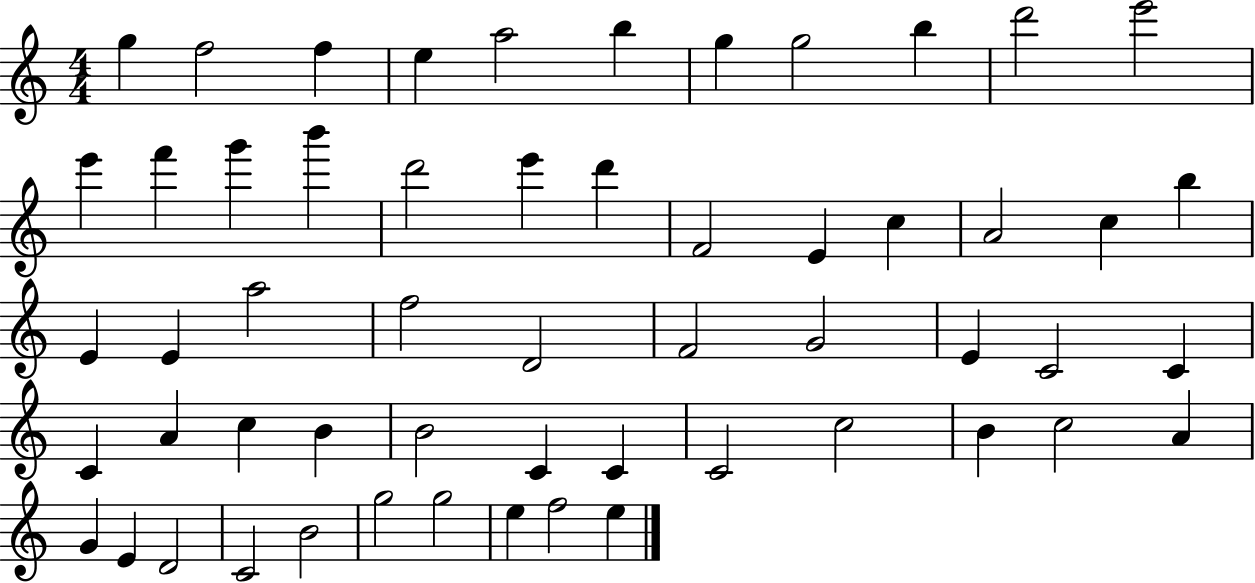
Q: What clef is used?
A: treble